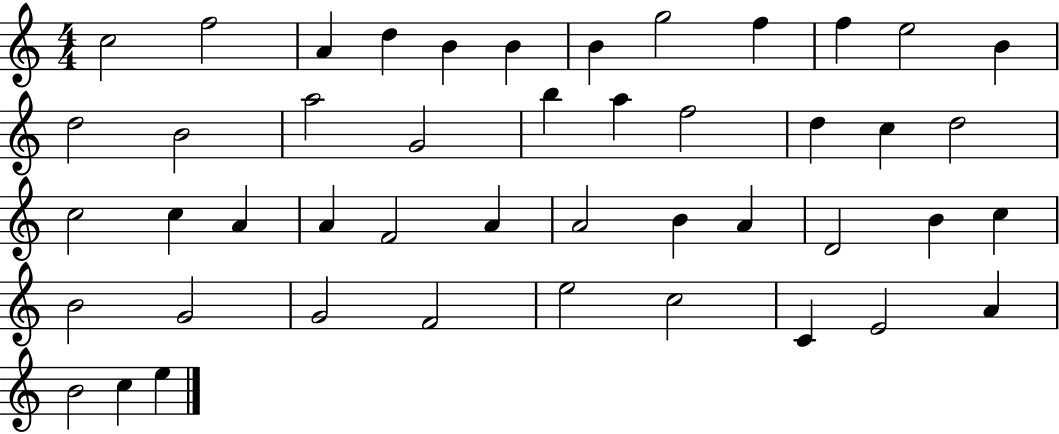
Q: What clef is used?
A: treble